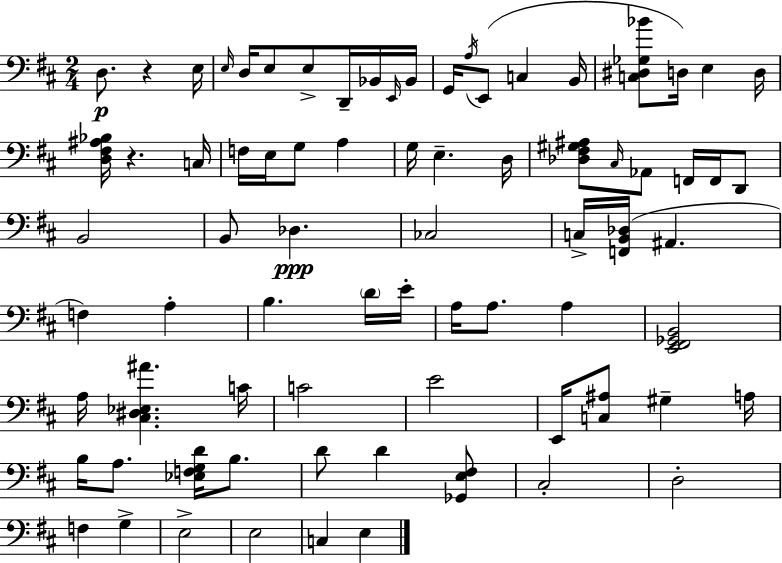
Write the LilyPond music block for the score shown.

{
  \clef bass
  \numericTimeSignature
  \time 2/4
  \key d \major
  d8.\p r4 e16 | \grace { e16 } d16 e8 e8-> d,16-- bes,16 \grace { e,16 } bes,16 | g,16 \acciaccatura { a16 } e,8( c4 b,16 | <c dis ges bes'>8 d16) e4 d16 | \break <d fis ais bes>16 r4. c16 | f16 e16 g8 a4 | g16 e4.-- d16 | <des fis gis ais>8 \grace { cis16 } aes,8 f,16 f,16 d,8 | \break b,2 | b,8 des4.\ppp | ces2 | c16-> <f, b, des>16( ais,4. | \break f4) a4-. | b4. \parenthesize d'16 e'16-. | a16 a8. a4 | <e, fis, ges, b,>2 | \break a16 <cis dis ees ais'>4. c'16 | c'2 | e'2 | e,16 <c ais>8 gis4-- a16 | \break b16 a8. <ees f g d'>16 b8. | d'8 d'4 <ges, e fis>8 | cis2-. | d2-. | \break f4 g4-> | e2-> | e2 | c4 e4 | \break \bar "|."
}